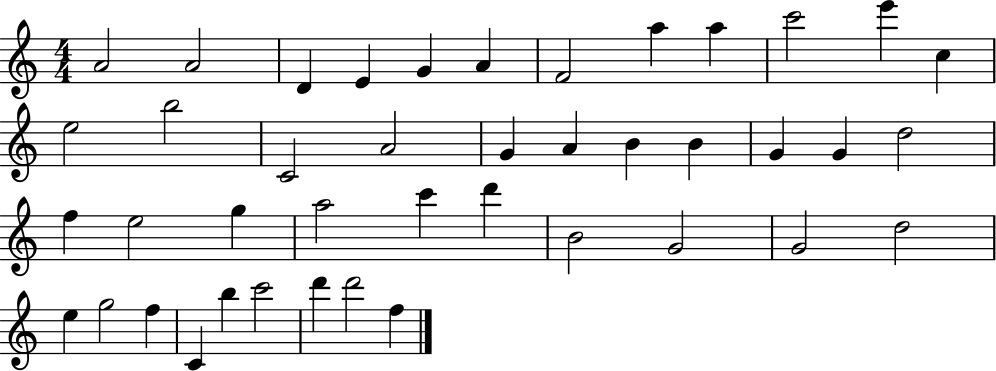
X:1
T:
M:4/4
L:1/8
K:C
A4 A4 | D2 E2 G2 A2 | F4 a2 a2 | c'4 e'2 c2 |
e4 b4 | C4 A4 | G2 A2 B2 B2 | G2 G2 d4 |
f2 e4 g2 | a4 c'2 d'2 | B4 G4 | G4 d4 |
e2 g4 f2 | C2 b2 c'4 | d'2 d'4 f2 |]